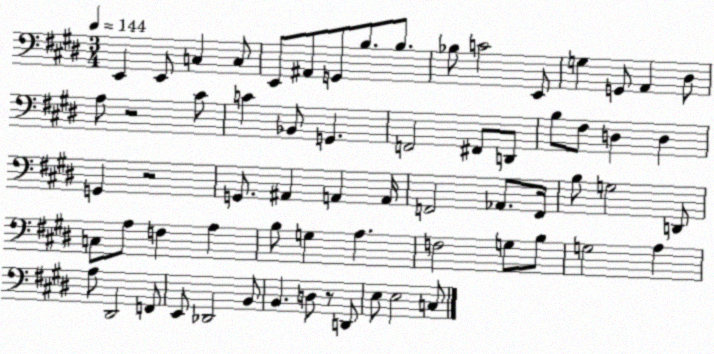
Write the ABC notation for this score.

X:1
T:
M:3/4
L:1/8
Q:1/4=144
K:E clef=bass
E,,2 E,, =C,2 =C, | E,, ^A,, =G,, B,3/2 B,3/2 | _B, =C4 E,, | =G,2 =G,, A,,2 D, |
A, z4 C | =C2 _B,, =G,,3 | =F,,4 ^F,, =D,, | B, F, =D,2 =D,2 |
=G,,2 z4 | =G,,3/2 ^A,,2 =A,,2 =A,,/2 | =F,,4 _A,,3/2 =F,,/2 | B, =G,4 =D,, |
=C, A, =F,2 A,2 | B, =G,2 A,3 | =F,4 =G, B, | =G,4 A,2 |
A, D,,4 =F,, | E,, _D,,4 B,, | B,,3 =D, z =D,, | E, E,4 =C, |]